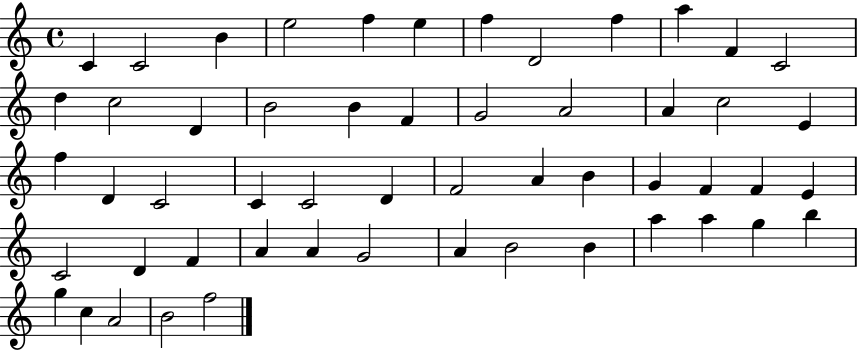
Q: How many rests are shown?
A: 0